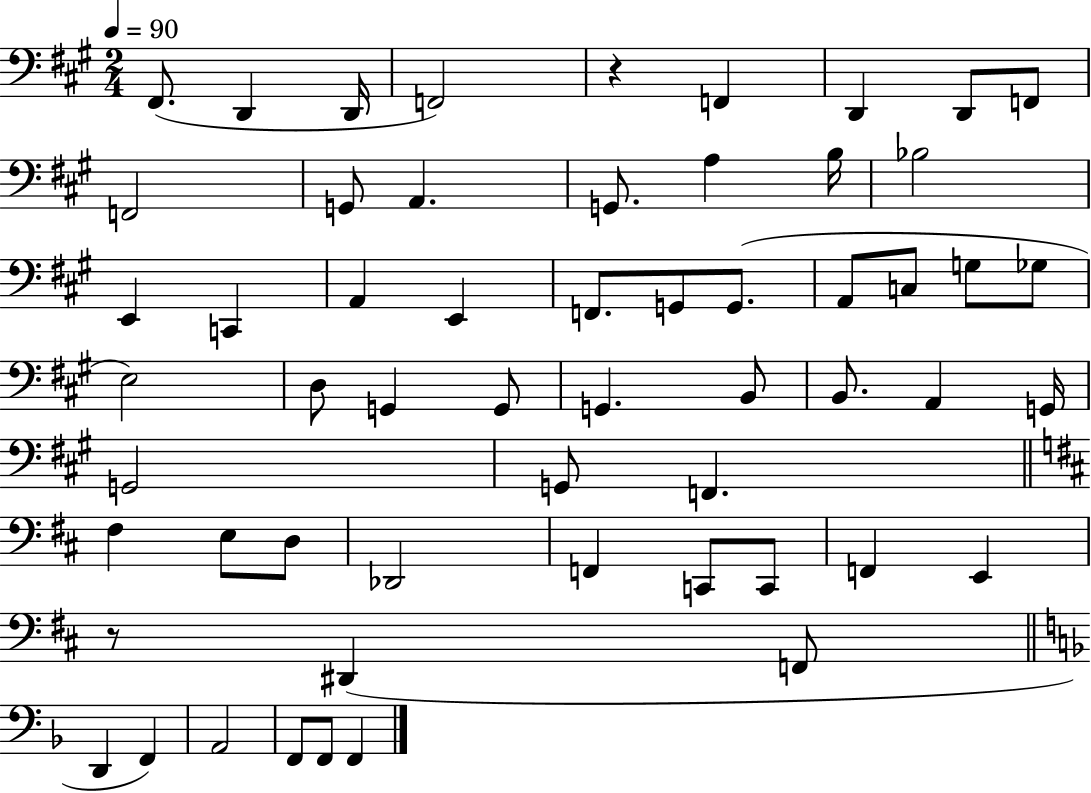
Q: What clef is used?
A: bass